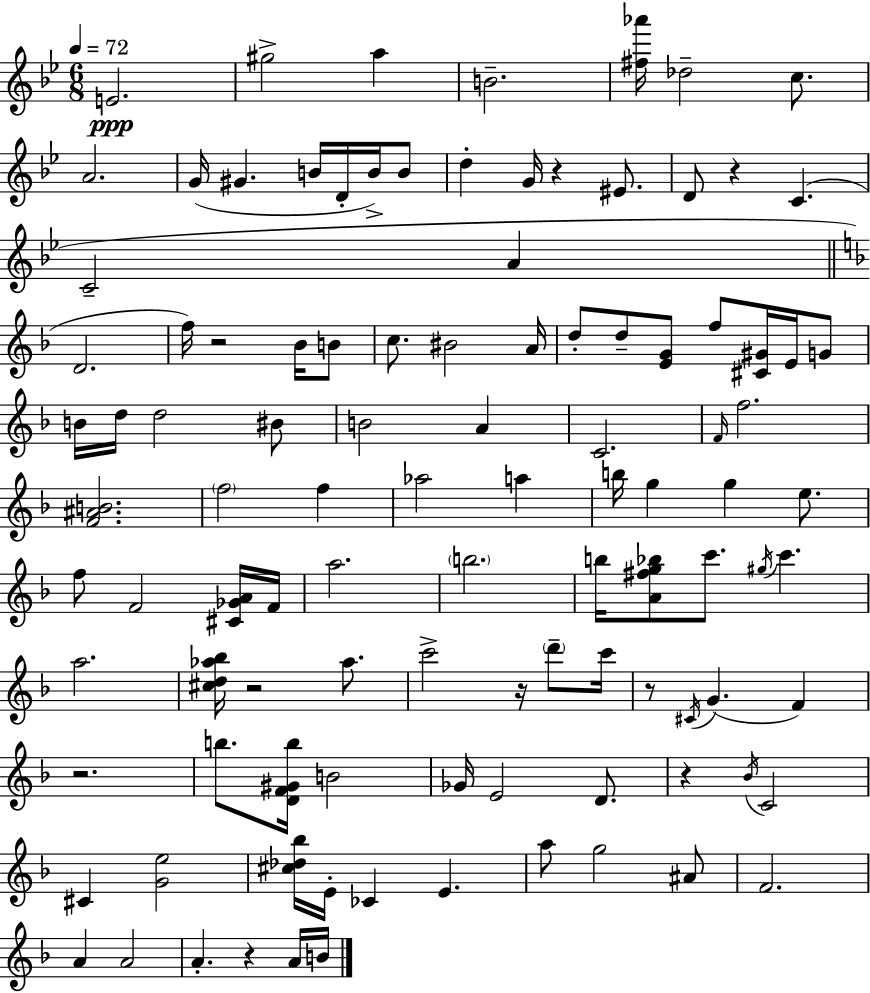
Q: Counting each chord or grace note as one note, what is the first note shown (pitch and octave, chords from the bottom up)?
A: E4